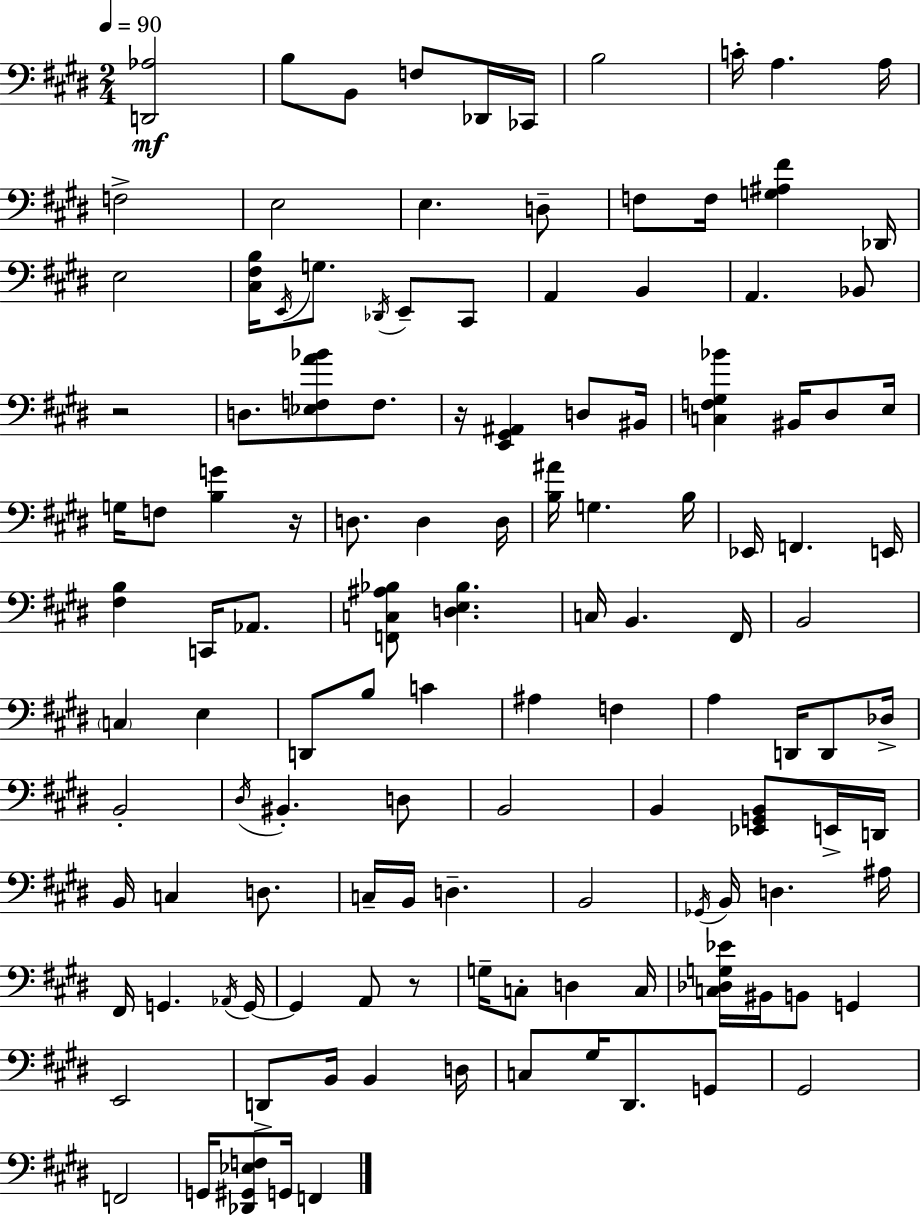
[D2,Ab3]/h B3/e B2/e F3/e Db2/s Cb2/s B3/h C4/s A3/q. A3/s F3/h E3/h E3/q. D3/e F3/e F3/s [G3,A#3,F#4]/q Db2/s E3/h [C#3,F#3,B3]/s {E2/s} G3/e. {Db2/s} E2/e C#2/e A2/q B2/q A2/q. Bb2/e R/h D3/e. [Eb3,F3,A4,Bb4]/e F3/e. R/s [E2,G#2,A#2]/q D3/e B#2/s [C3,F3,G#3,Bb4]/q B#2/s D#3/e E3/s G3/s F3/e [B3,G4]/q R/s D3/e. D3/q D3/s [B3,A#4]/s G3/q. B3/s Eb2/s F2/q. E2/s [F#3,B3]/q C2/s Ab2/e. [F2,C3,A#3,Bb3]/e [D3,E3,Bb3]/q. C3/s B2/q. F#2/s B2/h C3/q E3/q D2/e B3/e C4/q A#3/q F3/q A3/q D2/s D2/e Db3/s B2/h {D#3/s} B#2/q. D3/e B2/h B2/q [Eb2,G2,B2]/e E2/s D2/s B2/s C3/q D3/e. C3/s B2/s D3/q. B2/h {Gb2/s} B2/s D3/q. A#3/s F#2/s G2/q. {Ab2/s} G2/s G2/q A2/e R/e G3/s C3/e D3/q C3/s [C3,Db3,G3,Eb4]/s B#2/s B2/e G2/q E2/h D2/e B2/s B2/q D3/s C3/e G#3/s D#2/e. G2/e G#2/h F2/h G2/s [Db2,G#2,Eb3,F3]/e G2/s F2/q